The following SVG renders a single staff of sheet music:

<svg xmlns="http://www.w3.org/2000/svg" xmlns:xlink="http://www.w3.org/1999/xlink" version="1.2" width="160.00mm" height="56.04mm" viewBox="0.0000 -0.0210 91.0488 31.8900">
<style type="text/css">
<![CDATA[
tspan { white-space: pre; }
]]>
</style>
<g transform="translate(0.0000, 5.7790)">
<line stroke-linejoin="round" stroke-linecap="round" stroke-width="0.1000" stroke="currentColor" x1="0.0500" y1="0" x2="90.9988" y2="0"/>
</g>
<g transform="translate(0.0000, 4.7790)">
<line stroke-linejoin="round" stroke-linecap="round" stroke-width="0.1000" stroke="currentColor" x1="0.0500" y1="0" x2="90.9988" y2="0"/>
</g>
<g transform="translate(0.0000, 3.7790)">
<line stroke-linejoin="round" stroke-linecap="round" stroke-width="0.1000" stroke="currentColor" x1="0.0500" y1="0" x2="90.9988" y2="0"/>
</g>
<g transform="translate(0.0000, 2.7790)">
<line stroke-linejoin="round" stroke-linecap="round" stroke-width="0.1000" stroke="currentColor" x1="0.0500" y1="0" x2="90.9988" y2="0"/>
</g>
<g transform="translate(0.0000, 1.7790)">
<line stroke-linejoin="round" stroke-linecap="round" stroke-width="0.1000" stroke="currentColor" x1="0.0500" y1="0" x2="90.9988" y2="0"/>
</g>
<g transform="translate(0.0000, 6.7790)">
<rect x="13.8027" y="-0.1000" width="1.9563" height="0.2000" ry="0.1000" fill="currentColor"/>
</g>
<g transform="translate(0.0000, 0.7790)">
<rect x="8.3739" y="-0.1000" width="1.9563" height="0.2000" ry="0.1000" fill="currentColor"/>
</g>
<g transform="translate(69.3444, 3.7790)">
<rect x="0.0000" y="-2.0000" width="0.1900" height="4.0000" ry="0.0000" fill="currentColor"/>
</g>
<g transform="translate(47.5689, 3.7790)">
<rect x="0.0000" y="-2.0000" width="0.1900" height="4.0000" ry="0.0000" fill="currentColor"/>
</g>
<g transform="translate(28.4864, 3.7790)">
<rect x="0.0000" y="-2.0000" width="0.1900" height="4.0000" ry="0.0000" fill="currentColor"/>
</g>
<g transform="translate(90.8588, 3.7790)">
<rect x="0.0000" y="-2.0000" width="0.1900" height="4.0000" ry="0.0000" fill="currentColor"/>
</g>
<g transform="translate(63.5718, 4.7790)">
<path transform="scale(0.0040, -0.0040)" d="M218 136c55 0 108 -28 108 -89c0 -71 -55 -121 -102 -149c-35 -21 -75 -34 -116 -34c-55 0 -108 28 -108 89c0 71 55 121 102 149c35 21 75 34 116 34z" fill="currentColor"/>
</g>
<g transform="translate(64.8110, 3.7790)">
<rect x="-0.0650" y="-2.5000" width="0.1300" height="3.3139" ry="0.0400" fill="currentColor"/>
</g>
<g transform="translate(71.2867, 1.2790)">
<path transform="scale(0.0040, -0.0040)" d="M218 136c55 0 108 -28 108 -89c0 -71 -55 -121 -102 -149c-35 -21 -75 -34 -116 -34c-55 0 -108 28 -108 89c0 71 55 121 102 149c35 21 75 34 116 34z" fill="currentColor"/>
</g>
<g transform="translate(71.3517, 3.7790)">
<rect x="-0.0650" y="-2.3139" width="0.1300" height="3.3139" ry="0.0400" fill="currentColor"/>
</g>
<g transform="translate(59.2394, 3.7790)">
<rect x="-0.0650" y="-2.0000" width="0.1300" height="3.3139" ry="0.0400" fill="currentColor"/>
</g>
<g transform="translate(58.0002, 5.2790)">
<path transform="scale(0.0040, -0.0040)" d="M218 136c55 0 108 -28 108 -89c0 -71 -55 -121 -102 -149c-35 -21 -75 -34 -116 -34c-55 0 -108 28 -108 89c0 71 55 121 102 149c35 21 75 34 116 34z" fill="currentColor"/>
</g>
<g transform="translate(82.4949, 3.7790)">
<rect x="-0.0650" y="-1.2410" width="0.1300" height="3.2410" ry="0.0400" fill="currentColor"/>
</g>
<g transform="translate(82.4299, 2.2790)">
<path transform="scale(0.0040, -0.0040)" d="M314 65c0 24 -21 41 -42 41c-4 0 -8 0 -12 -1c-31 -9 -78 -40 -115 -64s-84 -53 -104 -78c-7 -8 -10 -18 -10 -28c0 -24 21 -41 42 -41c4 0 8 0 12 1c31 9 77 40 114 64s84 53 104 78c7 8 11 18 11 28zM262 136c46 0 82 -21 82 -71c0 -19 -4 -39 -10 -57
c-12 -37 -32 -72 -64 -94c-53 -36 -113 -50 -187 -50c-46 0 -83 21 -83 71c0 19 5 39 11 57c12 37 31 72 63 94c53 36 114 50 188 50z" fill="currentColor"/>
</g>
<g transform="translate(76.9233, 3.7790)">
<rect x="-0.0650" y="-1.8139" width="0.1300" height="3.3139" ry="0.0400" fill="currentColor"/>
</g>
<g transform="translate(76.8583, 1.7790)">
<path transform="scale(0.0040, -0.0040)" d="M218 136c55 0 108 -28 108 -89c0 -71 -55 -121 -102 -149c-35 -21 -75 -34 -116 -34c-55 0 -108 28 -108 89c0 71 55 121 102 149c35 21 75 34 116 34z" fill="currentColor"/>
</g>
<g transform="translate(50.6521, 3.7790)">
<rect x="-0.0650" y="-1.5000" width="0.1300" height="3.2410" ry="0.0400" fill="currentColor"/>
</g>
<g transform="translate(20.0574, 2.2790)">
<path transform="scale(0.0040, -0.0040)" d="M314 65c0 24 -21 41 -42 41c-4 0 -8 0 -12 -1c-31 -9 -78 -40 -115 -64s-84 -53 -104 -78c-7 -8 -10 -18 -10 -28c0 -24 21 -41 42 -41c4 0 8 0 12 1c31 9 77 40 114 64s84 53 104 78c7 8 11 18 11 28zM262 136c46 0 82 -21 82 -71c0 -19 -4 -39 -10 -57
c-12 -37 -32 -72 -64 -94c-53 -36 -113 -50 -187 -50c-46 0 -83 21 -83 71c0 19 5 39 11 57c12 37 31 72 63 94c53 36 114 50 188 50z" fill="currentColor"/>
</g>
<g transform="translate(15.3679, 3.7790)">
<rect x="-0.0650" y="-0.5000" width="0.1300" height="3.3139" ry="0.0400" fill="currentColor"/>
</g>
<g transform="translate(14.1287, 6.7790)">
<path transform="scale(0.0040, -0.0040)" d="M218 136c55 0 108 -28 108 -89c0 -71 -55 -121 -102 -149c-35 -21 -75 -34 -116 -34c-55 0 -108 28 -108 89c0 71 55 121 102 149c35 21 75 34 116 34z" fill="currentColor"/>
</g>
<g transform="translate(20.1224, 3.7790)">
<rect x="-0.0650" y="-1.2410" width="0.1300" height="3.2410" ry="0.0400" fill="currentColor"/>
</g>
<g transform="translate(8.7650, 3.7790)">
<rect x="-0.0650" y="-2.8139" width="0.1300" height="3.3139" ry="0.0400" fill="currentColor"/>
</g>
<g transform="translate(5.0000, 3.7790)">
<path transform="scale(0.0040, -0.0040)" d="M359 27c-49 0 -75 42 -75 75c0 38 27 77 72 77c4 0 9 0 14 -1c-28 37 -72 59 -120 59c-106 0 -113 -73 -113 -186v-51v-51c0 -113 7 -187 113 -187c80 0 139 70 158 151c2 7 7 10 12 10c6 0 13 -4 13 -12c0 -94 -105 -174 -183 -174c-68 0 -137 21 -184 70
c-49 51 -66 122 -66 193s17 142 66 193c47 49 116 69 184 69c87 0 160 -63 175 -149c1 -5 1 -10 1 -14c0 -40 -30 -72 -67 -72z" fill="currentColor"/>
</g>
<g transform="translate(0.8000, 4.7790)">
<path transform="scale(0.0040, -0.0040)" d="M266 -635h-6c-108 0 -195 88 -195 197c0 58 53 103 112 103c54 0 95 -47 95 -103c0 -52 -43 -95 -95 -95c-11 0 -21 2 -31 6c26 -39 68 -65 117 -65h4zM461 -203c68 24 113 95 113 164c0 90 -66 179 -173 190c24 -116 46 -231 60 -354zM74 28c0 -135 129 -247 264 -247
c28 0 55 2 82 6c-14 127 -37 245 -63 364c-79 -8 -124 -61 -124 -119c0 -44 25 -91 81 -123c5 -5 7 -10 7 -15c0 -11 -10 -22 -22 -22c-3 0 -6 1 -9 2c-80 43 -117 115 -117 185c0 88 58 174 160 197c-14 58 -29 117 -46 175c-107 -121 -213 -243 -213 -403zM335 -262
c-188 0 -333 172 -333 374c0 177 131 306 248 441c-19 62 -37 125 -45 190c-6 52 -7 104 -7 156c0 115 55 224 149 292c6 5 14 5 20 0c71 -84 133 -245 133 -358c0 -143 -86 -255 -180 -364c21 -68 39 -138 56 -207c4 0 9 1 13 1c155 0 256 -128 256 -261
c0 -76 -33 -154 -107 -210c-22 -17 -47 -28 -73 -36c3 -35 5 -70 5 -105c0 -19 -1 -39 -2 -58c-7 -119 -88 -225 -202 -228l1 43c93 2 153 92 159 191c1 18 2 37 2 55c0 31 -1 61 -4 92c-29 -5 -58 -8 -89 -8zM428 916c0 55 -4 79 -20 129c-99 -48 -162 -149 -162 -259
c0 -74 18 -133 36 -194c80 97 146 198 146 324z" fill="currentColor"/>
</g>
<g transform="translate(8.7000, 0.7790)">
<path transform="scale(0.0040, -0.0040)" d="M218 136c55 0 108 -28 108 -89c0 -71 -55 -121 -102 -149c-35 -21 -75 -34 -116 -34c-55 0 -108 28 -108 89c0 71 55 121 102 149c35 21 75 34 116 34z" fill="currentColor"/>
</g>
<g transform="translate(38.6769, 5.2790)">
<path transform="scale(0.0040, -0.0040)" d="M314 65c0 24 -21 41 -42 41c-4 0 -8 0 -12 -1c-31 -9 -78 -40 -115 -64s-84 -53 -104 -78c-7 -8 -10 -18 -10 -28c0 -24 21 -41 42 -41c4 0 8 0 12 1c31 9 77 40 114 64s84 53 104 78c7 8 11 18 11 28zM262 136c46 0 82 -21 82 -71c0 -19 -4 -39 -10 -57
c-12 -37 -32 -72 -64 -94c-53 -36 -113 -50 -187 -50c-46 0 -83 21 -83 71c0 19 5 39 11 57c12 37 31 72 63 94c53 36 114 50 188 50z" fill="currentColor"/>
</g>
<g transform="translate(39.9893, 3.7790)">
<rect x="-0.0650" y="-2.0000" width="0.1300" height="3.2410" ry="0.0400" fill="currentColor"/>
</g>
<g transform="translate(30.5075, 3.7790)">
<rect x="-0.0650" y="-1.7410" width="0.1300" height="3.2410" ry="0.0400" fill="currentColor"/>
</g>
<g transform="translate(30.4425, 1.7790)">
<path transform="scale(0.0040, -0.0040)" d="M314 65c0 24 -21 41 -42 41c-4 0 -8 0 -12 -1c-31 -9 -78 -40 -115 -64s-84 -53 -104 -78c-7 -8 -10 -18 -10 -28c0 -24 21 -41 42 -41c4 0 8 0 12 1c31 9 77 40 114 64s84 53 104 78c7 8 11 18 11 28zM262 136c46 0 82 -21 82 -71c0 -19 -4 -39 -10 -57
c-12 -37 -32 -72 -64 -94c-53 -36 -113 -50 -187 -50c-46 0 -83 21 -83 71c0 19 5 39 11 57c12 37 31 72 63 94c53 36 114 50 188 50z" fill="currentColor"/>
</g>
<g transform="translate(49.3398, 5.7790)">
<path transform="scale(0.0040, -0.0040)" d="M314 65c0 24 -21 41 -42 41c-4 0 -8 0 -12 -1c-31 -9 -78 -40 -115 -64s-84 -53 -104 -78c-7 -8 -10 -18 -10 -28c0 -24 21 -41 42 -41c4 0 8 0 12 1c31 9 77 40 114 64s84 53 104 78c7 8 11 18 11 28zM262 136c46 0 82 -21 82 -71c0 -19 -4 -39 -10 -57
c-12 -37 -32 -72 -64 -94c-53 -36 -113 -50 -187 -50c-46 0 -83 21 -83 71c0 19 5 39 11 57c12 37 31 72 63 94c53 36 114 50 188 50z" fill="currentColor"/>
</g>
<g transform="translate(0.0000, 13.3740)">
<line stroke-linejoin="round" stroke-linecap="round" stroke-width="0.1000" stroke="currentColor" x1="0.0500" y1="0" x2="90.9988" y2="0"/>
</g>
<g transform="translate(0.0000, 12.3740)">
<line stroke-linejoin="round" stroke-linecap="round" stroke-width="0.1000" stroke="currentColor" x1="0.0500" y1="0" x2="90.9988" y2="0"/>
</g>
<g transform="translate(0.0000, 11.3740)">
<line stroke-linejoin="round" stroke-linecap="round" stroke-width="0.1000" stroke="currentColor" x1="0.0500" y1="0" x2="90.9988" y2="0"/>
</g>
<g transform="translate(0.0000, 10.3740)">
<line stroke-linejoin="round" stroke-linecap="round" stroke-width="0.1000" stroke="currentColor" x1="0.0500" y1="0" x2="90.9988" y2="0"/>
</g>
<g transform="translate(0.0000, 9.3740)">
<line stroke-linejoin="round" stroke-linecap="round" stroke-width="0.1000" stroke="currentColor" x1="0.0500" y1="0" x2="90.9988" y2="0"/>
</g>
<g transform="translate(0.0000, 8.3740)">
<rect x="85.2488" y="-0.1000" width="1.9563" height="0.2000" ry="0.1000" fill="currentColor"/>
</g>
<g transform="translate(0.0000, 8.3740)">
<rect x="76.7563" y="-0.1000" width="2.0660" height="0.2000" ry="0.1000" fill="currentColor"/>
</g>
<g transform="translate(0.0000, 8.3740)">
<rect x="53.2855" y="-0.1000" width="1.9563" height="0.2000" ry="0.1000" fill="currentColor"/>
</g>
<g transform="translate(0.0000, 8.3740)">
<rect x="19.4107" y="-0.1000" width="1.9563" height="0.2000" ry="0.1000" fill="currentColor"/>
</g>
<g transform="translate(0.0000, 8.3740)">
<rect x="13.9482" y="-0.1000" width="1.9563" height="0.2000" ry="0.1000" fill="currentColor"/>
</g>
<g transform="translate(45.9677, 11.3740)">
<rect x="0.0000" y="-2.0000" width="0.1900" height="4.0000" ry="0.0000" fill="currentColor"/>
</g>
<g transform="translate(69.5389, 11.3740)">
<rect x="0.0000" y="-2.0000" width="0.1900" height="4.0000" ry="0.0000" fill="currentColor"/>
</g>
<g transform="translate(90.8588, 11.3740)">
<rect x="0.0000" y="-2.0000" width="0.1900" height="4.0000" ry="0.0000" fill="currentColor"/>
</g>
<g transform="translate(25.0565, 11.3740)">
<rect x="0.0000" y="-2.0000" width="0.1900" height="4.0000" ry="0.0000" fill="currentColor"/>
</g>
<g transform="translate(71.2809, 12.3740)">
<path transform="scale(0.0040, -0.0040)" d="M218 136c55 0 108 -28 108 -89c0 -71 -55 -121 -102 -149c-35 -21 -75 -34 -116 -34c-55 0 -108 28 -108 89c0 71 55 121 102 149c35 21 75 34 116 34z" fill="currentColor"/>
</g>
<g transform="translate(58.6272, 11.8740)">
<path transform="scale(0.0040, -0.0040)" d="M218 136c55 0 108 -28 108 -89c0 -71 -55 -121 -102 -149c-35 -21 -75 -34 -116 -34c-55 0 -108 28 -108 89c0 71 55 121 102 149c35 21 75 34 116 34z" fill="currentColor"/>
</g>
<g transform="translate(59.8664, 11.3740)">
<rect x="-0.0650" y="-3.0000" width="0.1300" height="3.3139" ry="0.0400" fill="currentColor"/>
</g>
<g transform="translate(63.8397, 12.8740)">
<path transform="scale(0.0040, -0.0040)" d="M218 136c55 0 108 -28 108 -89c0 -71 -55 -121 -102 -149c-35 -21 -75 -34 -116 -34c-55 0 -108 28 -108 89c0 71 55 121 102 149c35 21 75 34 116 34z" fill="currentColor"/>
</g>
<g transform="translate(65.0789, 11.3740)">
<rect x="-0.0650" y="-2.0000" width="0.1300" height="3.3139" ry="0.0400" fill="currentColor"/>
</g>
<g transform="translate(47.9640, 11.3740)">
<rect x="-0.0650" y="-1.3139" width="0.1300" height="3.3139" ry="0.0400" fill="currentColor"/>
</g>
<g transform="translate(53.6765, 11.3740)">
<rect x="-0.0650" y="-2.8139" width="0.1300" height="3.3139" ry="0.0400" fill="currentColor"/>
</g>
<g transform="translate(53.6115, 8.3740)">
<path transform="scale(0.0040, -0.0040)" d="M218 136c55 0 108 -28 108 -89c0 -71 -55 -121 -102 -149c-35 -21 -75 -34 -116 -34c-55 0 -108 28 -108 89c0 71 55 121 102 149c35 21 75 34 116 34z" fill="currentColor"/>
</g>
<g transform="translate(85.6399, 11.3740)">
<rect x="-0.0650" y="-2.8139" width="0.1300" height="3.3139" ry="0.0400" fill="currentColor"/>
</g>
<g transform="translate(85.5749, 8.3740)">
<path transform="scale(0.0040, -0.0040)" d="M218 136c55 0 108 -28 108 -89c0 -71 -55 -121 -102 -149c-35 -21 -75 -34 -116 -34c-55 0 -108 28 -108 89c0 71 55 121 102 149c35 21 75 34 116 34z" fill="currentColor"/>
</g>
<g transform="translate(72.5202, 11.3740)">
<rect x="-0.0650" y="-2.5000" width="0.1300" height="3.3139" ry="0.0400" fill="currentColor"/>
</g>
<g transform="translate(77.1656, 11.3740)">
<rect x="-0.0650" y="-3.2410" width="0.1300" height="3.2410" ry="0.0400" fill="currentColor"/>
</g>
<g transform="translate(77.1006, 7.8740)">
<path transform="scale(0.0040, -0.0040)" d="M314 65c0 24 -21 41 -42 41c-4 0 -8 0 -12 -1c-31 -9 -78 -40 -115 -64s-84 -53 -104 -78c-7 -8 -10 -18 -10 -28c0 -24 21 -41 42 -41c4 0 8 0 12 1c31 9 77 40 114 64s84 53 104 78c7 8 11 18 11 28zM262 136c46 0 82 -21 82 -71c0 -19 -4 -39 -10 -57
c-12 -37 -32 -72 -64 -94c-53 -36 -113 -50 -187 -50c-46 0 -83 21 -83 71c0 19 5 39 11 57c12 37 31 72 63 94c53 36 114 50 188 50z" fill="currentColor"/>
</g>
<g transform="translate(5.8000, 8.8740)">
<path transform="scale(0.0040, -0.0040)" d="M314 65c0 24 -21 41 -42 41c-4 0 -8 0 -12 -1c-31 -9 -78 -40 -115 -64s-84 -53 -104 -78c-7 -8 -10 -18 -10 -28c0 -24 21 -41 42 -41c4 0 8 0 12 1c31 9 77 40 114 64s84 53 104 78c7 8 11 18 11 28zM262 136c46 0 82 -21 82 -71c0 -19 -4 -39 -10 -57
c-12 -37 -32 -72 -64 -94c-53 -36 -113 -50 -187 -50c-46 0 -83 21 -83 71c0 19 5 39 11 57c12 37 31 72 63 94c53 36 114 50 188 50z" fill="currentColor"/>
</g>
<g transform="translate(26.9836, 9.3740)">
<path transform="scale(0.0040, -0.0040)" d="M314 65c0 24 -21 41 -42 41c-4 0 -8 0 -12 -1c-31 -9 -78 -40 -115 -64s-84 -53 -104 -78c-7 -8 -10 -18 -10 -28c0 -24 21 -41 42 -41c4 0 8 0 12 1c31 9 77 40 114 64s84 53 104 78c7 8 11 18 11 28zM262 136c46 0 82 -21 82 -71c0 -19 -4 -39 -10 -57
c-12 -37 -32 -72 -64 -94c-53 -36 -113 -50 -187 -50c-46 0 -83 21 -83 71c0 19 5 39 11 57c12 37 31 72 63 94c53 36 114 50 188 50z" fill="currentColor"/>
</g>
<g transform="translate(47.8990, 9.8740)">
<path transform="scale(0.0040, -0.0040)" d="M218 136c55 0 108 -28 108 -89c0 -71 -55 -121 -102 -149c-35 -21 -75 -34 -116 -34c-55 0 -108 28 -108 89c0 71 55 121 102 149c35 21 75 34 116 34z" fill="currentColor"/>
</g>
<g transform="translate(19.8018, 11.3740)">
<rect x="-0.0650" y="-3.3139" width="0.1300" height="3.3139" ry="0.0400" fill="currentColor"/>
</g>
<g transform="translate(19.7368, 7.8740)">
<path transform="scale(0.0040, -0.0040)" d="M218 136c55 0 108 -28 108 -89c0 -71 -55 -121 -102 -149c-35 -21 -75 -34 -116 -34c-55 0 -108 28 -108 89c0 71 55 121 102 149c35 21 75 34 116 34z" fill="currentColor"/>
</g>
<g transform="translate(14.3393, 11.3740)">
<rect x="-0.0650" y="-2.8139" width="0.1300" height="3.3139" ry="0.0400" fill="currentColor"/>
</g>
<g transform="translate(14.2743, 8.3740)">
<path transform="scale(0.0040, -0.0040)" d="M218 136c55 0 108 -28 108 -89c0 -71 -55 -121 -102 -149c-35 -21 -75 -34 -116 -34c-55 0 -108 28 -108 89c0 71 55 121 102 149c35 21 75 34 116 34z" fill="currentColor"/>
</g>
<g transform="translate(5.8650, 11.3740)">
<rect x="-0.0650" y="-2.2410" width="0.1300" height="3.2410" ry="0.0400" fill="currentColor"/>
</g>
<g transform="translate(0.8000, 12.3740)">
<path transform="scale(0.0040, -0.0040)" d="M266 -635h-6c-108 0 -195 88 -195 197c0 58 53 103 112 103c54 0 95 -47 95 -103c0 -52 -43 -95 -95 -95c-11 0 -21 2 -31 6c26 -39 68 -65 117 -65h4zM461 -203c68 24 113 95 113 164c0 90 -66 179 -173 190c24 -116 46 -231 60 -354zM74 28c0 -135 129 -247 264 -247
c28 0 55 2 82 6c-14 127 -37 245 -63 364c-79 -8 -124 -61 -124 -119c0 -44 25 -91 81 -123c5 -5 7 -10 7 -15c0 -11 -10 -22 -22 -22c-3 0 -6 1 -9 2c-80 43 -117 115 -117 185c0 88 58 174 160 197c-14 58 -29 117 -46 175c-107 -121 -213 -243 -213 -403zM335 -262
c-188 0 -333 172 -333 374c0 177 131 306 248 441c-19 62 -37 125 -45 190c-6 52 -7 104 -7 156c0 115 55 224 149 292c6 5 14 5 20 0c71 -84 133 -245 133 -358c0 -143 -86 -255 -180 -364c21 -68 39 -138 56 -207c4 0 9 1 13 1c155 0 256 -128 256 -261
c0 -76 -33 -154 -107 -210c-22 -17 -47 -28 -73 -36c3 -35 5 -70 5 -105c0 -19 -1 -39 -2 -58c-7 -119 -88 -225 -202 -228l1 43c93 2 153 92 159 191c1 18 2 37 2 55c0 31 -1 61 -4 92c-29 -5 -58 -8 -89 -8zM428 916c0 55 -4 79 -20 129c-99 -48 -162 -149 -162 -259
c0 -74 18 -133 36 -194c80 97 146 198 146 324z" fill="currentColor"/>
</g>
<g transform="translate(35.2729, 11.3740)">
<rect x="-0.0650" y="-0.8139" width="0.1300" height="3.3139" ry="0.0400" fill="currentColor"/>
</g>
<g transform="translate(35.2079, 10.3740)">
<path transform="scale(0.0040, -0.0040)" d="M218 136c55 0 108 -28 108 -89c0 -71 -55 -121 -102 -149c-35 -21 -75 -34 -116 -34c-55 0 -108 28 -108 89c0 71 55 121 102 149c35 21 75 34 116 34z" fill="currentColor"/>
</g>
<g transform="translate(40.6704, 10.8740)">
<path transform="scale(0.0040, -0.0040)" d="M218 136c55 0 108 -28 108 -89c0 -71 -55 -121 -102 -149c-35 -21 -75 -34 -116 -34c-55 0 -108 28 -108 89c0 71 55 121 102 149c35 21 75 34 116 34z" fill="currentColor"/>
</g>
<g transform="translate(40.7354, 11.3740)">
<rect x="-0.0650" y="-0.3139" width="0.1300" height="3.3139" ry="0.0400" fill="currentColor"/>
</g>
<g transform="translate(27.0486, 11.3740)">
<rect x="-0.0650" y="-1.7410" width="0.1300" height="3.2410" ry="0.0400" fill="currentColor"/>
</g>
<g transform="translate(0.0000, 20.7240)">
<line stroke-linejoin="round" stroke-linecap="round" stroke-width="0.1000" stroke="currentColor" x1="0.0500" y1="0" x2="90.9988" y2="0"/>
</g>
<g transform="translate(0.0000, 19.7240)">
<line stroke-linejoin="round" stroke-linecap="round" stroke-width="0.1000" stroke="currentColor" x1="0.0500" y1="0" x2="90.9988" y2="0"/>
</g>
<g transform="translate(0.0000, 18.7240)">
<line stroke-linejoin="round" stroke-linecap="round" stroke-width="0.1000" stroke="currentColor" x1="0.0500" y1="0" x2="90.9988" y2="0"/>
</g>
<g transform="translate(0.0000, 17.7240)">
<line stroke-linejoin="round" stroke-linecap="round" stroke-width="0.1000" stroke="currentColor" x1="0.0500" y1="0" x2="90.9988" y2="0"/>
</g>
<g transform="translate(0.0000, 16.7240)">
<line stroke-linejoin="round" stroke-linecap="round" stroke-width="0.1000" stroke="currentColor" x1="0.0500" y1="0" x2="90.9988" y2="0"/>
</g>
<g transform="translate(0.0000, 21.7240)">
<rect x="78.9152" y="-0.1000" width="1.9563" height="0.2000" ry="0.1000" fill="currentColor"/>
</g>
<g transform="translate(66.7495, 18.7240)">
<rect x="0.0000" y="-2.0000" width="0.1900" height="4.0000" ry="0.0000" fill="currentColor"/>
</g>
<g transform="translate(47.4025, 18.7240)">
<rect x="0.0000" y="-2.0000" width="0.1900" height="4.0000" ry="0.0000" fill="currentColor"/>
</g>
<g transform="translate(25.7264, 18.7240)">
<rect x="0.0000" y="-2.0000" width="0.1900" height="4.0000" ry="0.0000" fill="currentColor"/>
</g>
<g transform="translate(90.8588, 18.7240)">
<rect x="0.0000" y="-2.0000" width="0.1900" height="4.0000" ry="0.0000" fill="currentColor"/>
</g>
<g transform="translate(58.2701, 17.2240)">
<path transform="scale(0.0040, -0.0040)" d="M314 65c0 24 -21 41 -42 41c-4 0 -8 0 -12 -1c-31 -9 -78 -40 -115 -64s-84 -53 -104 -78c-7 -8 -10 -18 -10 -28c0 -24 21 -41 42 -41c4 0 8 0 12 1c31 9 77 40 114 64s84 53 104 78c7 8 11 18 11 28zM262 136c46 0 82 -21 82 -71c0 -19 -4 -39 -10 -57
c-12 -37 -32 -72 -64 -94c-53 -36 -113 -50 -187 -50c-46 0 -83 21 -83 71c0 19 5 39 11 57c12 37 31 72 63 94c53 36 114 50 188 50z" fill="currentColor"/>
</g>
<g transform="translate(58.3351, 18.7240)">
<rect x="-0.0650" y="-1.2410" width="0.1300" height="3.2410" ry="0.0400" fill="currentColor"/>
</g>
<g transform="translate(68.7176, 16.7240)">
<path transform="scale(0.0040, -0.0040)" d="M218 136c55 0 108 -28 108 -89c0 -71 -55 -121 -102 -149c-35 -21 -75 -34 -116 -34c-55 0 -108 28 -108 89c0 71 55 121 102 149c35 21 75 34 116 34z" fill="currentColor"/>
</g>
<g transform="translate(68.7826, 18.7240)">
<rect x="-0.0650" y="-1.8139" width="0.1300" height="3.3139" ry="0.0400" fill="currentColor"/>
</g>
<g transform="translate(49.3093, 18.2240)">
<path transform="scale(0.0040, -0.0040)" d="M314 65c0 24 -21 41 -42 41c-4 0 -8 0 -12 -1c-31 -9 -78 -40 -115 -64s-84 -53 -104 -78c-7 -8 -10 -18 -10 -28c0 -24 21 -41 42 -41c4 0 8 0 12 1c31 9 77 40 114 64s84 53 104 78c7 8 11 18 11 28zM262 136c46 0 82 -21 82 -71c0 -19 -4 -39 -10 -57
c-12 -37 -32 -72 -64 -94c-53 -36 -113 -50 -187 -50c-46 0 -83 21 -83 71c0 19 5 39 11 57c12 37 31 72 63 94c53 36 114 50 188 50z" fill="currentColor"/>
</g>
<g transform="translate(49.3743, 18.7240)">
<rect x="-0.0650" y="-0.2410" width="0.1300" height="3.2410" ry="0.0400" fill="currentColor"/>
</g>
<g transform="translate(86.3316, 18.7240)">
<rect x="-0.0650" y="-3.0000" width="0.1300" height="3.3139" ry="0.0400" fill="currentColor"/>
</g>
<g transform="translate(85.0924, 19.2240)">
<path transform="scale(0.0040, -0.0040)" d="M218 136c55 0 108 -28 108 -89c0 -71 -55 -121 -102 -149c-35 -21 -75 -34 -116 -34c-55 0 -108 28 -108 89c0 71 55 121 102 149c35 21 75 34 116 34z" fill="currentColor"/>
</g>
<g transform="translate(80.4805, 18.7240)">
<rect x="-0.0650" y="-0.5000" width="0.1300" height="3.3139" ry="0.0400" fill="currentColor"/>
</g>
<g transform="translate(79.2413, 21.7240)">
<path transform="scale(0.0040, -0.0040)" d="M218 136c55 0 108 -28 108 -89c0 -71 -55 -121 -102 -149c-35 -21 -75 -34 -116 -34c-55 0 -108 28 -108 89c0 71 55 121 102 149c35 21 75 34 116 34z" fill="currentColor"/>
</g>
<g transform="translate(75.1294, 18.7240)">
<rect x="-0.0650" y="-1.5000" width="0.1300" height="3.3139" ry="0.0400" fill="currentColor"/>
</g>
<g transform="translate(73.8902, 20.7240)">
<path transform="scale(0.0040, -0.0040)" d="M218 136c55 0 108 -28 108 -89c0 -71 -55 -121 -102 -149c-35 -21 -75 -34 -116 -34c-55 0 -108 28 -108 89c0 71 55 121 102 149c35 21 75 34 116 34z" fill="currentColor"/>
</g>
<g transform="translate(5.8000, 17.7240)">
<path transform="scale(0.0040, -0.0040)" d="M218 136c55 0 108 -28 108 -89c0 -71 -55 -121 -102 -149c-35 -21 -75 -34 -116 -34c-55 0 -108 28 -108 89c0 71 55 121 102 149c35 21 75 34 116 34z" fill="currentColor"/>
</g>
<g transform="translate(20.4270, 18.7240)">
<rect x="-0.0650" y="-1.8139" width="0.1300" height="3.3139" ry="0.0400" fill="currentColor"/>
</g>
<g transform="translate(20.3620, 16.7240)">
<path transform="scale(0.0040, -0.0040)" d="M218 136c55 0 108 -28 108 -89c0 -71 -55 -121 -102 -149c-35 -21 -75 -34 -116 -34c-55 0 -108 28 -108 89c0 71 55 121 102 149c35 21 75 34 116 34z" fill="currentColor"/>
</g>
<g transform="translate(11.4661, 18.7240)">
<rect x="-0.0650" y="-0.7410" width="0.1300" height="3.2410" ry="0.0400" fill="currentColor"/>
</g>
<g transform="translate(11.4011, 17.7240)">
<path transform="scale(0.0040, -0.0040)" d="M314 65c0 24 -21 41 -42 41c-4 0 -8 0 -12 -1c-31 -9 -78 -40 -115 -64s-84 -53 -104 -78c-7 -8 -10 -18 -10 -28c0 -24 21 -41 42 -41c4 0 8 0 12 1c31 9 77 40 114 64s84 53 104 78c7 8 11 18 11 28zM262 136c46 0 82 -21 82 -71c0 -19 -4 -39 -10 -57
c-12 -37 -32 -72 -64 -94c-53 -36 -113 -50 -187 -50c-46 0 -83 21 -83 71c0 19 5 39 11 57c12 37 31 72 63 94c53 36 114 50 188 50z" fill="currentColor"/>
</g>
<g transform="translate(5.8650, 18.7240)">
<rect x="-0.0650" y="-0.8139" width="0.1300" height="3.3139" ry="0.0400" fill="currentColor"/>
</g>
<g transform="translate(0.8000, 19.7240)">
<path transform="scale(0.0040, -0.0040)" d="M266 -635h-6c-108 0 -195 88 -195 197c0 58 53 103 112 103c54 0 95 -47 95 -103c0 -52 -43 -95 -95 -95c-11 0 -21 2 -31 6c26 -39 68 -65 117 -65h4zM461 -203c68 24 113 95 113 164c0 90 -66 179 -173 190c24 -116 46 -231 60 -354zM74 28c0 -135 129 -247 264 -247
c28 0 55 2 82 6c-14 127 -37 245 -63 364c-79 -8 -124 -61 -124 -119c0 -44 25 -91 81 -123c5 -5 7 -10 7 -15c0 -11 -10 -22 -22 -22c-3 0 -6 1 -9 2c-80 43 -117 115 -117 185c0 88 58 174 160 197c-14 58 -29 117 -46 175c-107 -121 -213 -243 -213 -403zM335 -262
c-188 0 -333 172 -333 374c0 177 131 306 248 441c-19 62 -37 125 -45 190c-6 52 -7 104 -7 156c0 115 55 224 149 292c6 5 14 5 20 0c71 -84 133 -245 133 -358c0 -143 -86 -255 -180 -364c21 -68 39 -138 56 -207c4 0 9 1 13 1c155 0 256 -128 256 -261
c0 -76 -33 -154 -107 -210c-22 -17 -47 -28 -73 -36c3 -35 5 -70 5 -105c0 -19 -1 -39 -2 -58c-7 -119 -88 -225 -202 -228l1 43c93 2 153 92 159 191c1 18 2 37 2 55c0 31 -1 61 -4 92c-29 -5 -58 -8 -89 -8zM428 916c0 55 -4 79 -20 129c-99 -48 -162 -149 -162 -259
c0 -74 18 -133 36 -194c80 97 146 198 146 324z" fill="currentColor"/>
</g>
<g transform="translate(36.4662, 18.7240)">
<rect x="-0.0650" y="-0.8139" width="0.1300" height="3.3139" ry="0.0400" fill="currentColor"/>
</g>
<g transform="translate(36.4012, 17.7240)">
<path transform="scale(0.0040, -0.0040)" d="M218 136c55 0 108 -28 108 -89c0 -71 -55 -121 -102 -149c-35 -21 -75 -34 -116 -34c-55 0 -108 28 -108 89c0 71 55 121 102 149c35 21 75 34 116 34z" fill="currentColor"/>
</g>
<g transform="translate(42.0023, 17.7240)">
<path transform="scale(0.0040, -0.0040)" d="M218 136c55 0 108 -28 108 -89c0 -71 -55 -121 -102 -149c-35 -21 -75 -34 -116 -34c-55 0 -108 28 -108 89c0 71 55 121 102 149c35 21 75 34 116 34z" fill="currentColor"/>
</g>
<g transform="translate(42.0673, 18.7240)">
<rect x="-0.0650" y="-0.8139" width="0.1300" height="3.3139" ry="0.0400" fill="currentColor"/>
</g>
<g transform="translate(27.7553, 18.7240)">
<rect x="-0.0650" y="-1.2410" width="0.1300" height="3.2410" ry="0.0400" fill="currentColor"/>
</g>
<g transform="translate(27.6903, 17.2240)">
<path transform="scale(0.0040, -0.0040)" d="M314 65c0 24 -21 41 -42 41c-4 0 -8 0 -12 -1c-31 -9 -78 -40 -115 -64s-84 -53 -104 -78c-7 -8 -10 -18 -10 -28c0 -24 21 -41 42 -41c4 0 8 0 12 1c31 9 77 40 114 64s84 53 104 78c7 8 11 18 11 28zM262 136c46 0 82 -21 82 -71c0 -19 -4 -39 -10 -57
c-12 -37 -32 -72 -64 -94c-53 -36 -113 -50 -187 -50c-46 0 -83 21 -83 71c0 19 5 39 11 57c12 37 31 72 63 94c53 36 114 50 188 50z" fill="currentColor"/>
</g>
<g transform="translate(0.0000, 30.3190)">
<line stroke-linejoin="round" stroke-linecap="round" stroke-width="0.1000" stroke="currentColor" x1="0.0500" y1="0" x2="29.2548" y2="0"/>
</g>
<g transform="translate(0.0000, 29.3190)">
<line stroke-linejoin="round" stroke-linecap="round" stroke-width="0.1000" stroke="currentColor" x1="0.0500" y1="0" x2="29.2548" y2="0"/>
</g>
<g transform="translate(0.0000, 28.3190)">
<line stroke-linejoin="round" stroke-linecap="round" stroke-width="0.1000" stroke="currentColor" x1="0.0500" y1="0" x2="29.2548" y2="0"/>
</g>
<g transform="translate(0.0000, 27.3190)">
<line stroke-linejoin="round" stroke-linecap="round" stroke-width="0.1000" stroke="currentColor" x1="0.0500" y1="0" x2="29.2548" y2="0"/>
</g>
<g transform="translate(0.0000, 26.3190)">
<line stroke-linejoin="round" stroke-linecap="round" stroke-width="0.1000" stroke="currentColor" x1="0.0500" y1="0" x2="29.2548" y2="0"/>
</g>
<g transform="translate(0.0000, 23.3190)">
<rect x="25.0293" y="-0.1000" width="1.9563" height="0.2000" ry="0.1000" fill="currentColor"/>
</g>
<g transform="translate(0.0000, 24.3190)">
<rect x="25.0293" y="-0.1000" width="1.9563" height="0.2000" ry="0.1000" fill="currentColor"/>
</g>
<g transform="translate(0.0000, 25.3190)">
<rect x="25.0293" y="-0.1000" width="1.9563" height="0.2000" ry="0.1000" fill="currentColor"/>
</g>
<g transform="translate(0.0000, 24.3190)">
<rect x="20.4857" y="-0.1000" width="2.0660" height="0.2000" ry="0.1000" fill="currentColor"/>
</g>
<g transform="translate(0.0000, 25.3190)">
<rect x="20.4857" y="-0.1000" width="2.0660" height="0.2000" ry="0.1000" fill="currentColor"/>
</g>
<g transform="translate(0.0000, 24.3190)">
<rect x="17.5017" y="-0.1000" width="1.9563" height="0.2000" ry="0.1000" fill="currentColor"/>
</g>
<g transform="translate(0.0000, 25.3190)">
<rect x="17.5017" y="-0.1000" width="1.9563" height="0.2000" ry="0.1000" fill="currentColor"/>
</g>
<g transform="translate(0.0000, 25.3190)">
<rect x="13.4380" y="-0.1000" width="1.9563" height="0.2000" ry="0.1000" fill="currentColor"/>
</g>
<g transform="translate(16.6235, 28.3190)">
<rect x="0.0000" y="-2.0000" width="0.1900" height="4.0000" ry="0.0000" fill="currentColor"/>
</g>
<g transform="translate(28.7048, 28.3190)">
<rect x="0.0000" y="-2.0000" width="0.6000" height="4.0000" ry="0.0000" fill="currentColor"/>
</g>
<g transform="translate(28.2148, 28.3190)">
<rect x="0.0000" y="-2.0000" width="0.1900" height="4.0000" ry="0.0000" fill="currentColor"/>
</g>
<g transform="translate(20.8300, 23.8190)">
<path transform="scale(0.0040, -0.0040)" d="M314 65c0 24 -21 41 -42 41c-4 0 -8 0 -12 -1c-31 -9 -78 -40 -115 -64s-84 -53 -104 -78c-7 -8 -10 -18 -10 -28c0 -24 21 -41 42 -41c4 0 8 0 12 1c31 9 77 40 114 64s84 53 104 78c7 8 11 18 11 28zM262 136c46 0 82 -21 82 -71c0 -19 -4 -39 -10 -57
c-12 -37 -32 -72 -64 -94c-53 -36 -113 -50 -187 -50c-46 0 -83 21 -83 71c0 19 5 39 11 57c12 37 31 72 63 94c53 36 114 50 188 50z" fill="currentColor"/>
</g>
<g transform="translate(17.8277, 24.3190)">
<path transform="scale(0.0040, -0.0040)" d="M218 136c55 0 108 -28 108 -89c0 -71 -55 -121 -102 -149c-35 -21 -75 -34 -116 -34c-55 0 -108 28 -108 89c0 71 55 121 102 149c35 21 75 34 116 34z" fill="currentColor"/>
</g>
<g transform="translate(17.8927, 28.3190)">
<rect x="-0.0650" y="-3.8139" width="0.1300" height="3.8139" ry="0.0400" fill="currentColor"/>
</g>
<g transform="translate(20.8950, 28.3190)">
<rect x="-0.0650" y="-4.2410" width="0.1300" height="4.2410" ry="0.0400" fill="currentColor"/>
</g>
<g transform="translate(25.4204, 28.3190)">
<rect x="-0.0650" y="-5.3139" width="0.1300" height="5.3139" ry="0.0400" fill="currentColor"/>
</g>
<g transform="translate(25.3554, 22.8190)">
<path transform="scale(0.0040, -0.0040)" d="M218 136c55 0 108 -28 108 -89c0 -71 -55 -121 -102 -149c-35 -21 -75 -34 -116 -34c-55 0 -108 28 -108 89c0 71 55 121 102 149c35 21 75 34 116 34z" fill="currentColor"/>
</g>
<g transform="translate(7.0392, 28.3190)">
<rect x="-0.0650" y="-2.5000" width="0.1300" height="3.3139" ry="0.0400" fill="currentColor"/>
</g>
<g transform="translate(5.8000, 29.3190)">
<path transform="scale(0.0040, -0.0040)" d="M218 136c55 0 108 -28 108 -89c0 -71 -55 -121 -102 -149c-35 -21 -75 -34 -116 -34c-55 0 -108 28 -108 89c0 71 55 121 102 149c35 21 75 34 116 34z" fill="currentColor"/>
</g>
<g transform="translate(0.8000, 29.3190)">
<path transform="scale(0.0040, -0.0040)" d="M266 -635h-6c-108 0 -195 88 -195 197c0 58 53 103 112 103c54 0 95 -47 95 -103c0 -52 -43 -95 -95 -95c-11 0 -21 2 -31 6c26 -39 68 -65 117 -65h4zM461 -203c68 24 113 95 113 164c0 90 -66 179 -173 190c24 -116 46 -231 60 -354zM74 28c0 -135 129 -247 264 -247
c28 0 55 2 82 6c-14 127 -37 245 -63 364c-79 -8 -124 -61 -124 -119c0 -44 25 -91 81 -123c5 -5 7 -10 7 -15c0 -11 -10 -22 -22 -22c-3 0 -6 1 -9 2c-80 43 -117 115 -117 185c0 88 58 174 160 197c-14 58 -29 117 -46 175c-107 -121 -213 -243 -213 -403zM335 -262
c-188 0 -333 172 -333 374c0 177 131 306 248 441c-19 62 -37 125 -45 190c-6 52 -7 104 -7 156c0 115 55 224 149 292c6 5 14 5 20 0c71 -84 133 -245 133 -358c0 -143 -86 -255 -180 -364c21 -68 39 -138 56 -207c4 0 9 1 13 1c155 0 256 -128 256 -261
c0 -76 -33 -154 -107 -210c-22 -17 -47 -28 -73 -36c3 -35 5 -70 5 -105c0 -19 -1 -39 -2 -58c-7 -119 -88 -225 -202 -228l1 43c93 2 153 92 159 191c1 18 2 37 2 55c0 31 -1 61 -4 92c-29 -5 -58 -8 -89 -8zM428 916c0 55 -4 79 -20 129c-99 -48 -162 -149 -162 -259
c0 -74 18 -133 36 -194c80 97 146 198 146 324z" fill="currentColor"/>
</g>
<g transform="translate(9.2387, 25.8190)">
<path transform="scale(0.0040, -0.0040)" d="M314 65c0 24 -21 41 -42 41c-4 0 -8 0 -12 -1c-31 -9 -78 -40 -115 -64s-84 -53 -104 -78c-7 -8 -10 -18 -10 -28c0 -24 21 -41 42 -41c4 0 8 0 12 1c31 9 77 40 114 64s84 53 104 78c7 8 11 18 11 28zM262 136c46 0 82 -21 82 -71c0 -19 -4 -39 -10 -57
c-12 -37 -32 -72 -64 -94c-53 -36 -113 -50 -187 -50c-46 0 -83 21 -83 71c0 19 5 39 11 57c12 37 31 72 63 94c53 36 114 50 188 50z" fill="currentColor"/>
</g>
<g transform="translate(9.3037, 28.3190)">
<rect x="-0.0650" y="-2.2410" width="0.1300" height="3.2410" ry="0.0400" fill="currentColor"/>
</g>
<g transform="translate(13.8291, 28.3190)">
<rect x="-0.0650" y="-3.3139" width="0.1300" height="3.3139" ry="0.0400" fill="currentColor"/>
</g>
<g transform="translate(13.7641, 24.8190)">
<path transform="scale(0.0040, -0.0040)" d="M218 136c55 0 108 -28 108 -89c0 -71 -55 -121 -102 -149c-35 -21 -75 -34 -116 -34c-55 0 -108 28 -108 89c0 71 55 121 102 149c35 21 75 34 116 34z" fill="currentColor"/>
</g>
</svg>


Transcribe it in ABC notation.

X:1
T:
M:C
L:1/8
K:C
a2 C2 e4 | f4 F4 | E4 F2 G2 | g2 f2 e4 |
g4 a2 b2 | f4 d2 c2 | e2 a2 A2 F2 | G2 b4 a2 |
d2 d4 f2 | e4 d2 d2 | c4 e4 | f2 E2 C2 A2 |
G2 g4 b2 | c'2 d'4 f'2 |]